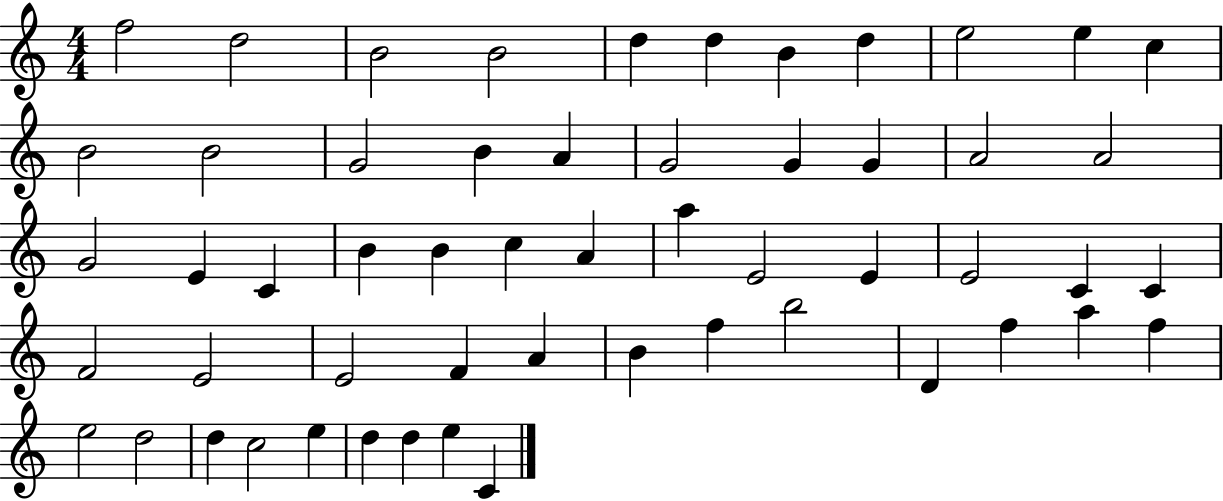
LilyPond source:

{
  \clef treble
  \numericTimeSignature
  \time 4/4
  \key c \major
  f''2 d''2 | b'2 b'2 | d''4 d''4 b'4 d''4 | e''2 e''4 c''4 | \break b'2 b'2 | g'2 b'4 a'4 | g'2 g'4 g'4 | a'2 a'2 | \break g'2 e'4 c'4 | b'4 b'4 c''4 a'4 | a''4 e'2 e'4 | e'2 c'4 c'4 | \break f'2 e'2 | e'2 f'4 a'4 | b'4 f''4 b''2 | d'4 f''4 a''4 f''4 | \break e''2 d''2 | d''4 c''2 e''4 | d''4 d''4 e''4 c'4 | \bar "|."
}